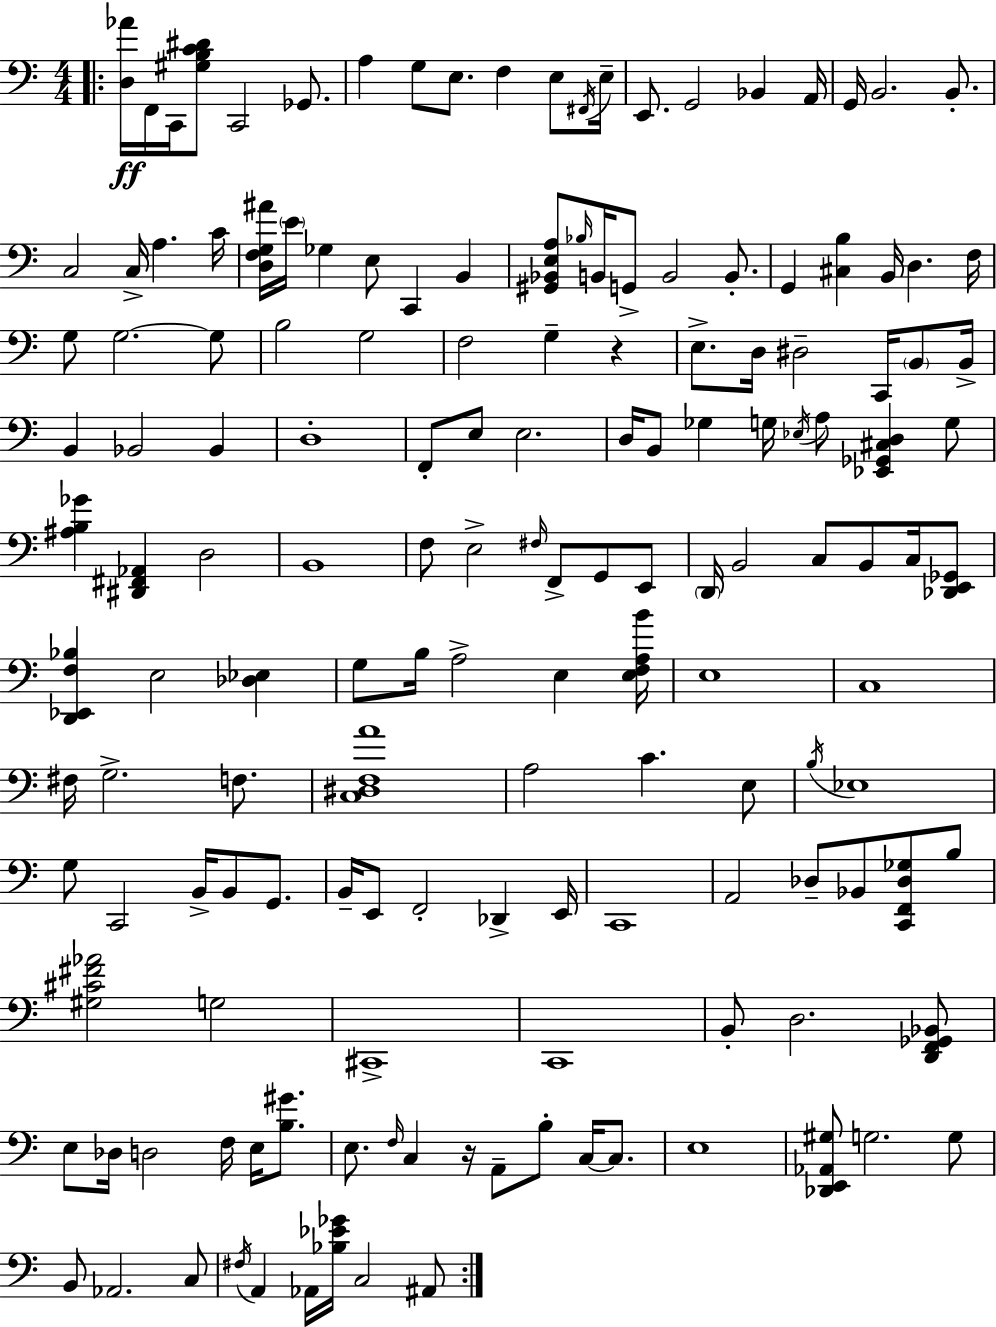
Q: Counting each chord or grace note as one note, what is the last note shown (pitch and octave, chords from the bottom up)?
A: A#2